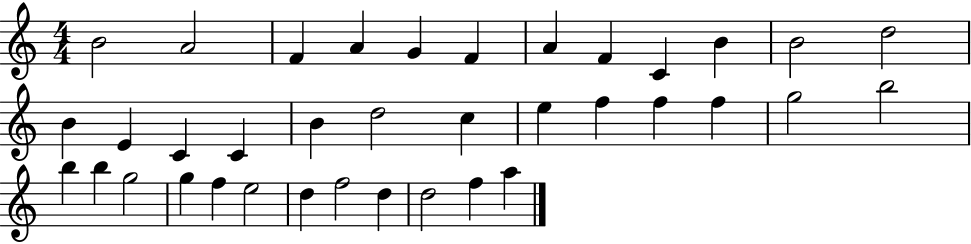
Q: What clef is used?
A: treble